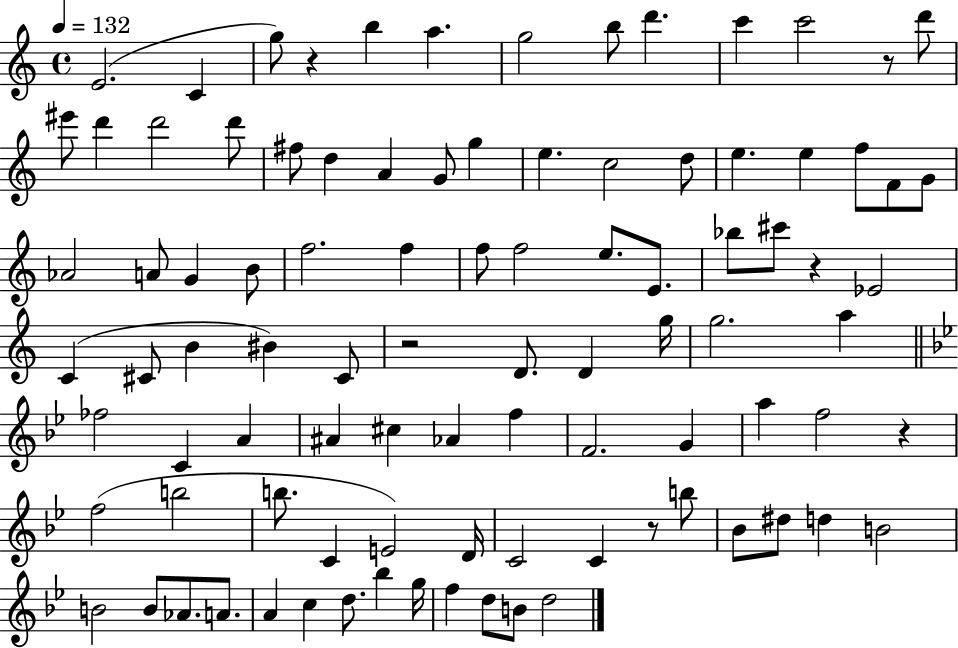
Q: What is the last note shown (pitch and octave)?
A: D5